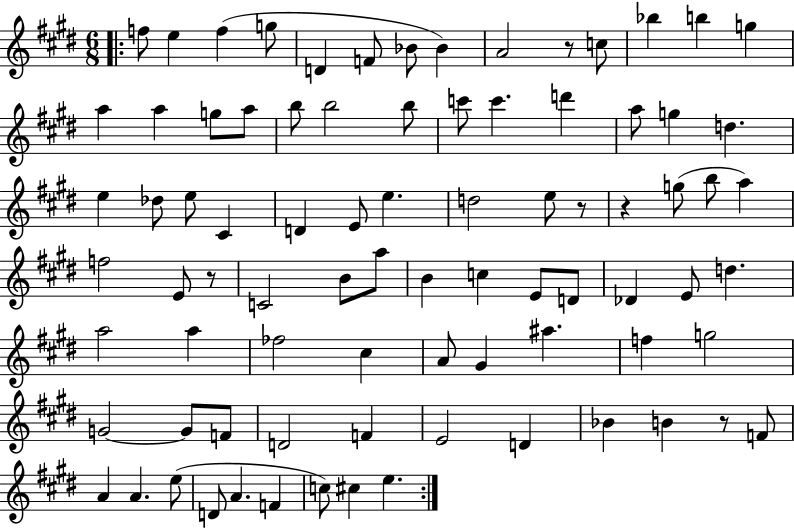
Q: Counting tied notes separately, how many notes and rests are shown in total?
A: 83